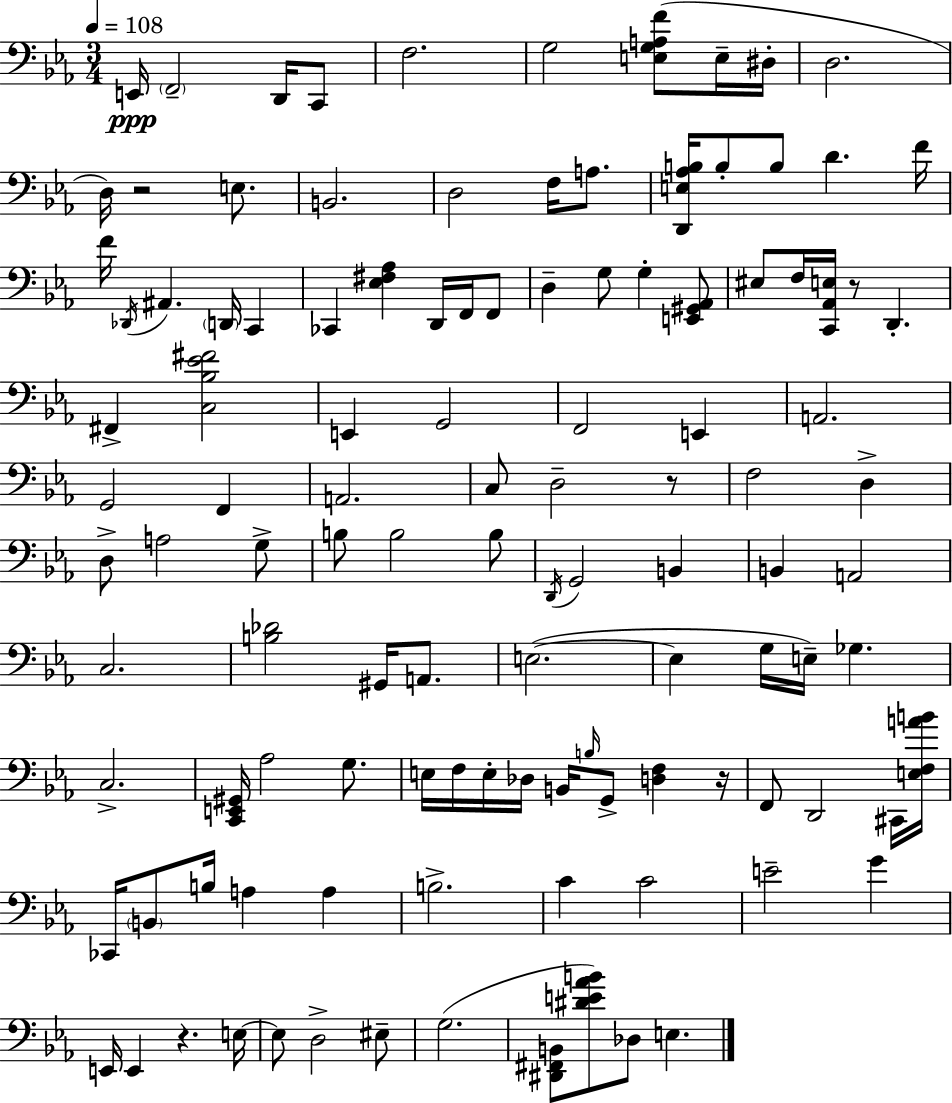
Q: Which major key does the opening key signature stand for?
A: Eb major